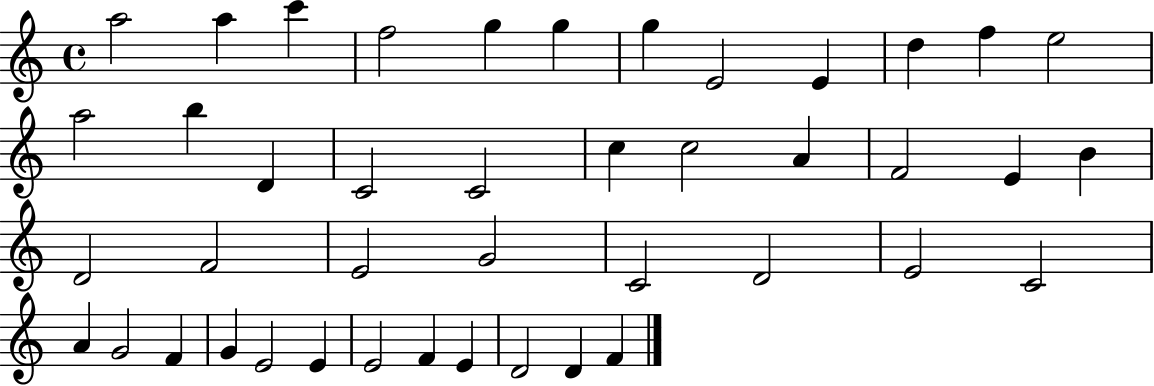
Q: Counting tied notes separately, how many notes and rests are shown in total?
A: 43